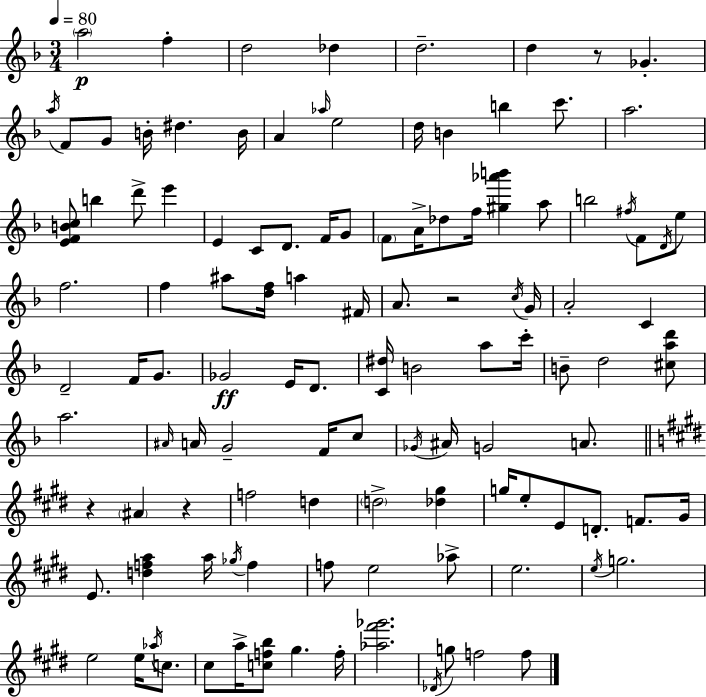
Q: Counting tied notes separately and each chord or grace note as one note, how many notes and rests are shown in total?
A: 115